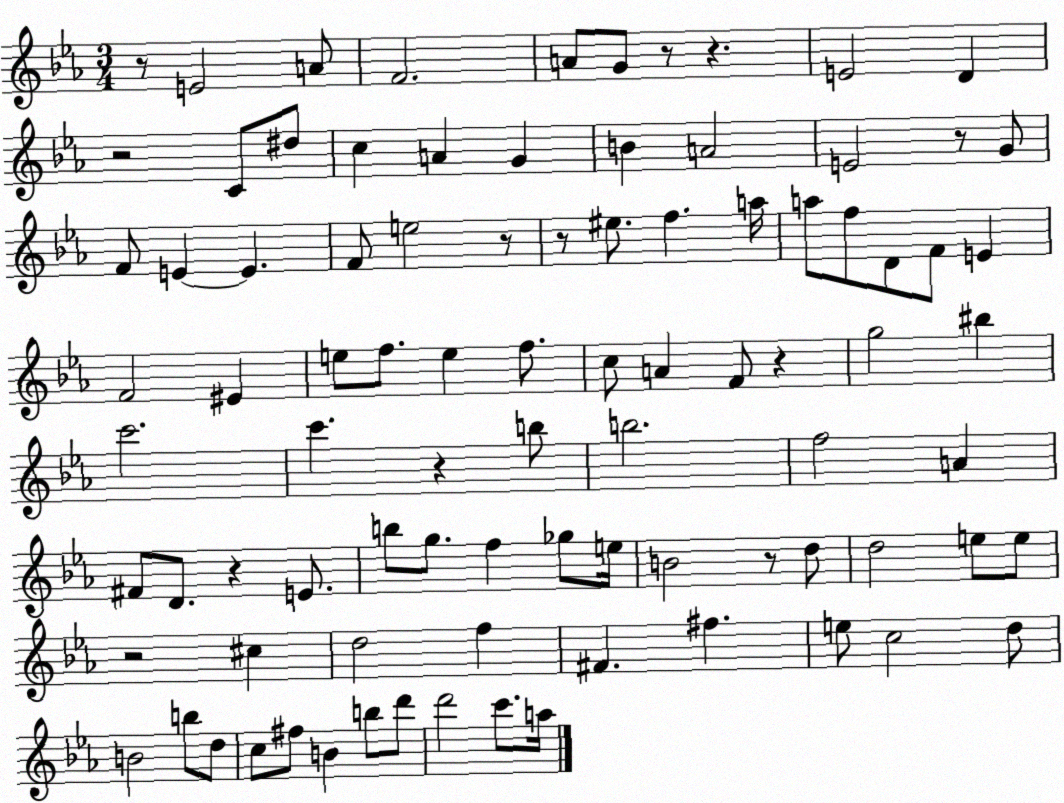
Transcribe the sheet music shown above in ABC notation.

X:1
T:
M:3/4
L:1/8
K:Eb
z =E4 =A | F6 | =A G z z3 | =E4 D2 |
z4 C ^d | c2 =A2 G2 | =B2 =A4 | =E4 z G |
F =E2- =E3 | F =e4 z | z ^e3/2 f3 =a/2 | =a f D F =E2 |
F4 ^E2 | =e f3/2 =e2 f3/2 | c =A2 F z2 | g4 ^b2 |
c'6 | c'3 z2 =b | =b6 | f4 =A2 |
^F D3/2 z2 =E3/2 | =b g3/2 f2 _g =e/2 | =B4 z d | d4 =e =e |
z4 ^c2 | d4 f2 | ^F3 ^f3 | =e c4 d |
=B4 =b d | c ^f =B2 =b d' | d'4 c'3/2 =a/2 |]